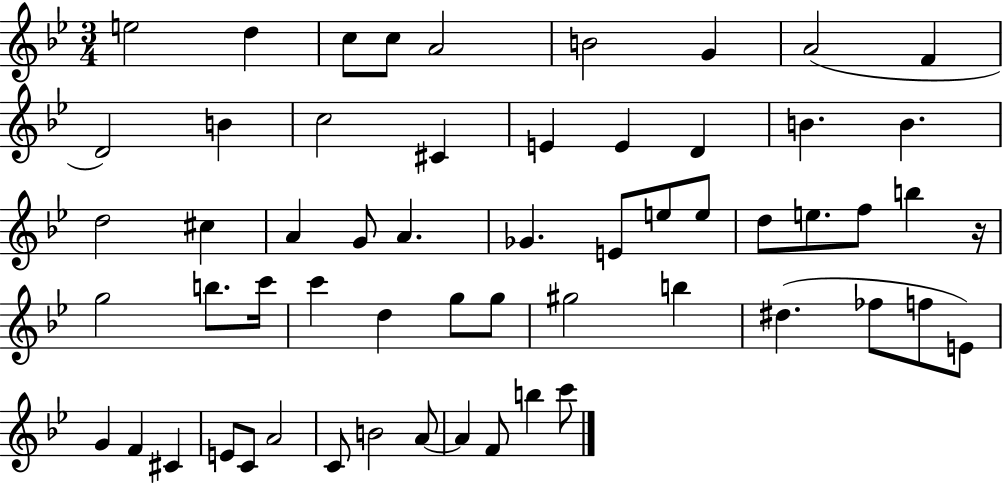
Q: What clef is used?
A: treble